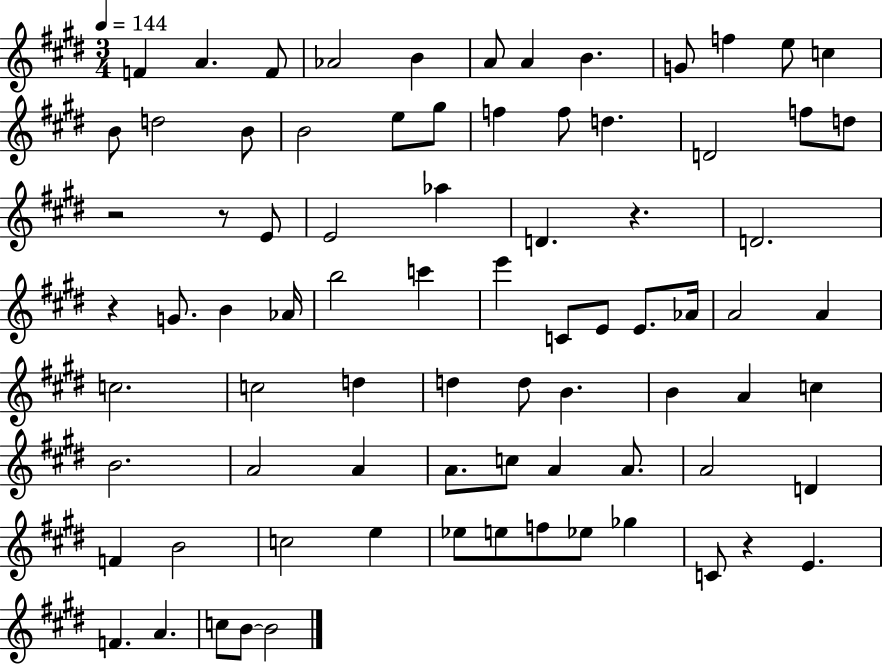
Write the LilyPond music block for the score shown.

{
  \clef treble
  \numericTimeSignature
  \time 3/4
  \key e \major
  \tempo 4 = 144
  f'4 a'4. f'8 | aes'2 b'4 | a'8 a'4 b'4. | g'8 f''4 e''8 c''4 | \break b'8 d''2 b'8 | b'2 e''8 gis''8 | f''4 f''8 d''4. | d'2 f''8 d''8 | \break r2 r8 e'8 | e'2 aes''4 | d'4. r4. | d'2. | \break r4 g'8. b'4 aes'16 | b''2 c'''4 | e'''4 c'8 e'8 e'8. aes'16 | a'2 a'4 | \break c''2. | c''2 d''4 | d''4 d''8 b'4. | b'4 a'4 c''4 | \break b'2. | a'2 a'4 | a'8. c''8 a'4 a'8. | a'2 d'4 | \break f'4 b'2 | c''2 e''4 | ees''8 e''8 f''8 ees''8 ges''4 | c'8 r4 e'4. | \break f'4. a'4. | c''8 b'8~ b'2 | \bar "|."
}